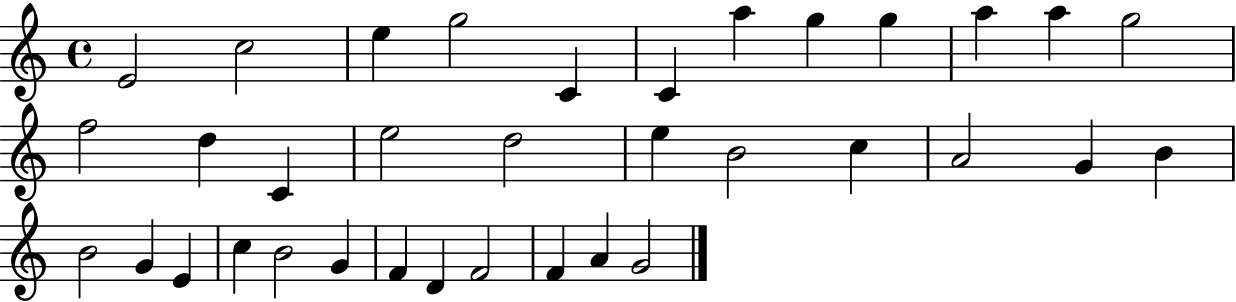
E4/h C5/h E5/q G5/h C4/q C4/q A5/q G5/q G5/q A5/q A5/q G5/h F5/h D5/q C4/q E5/h D5/h E5/q B4/h C5/q A4/h G4/q B4/q B4/h G4/q E4/q C5/q B4/h G4/q F4/q D4/q F4/h F4/q A4/q G4/h